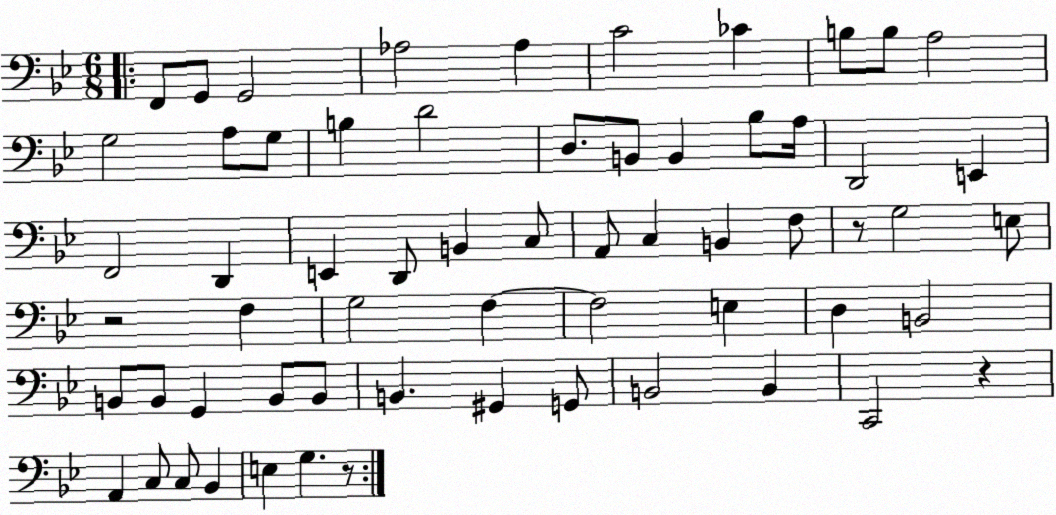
X:1
T:
M:6/8
L:1/8
K:Bb clef=bass
|: F,, G,, G,,4 | _A,4 _A,2 | C4 _C2 | =B, =B, A,4 |
G,4 A, G, | =B,2 D4 | D,3/2 =B,, =B,,2 _B, A,/2 | D,,4 =E,,2 |
F,,4 D,,2 | =E,,2 D,, =B,,2 C, | A,, C,2 =B,,2 F, | z G,4 =E, |
z4 F,2 | G,4 F,2- | F,4 =E,2 | D,2 =B,,4 |
=B,, =B,, G,,2 =B,, =B,, | =B,,3 ^G,,2 =G,, | =B,,4 =B,,2 | C,,4 z2 |
A,,2 C, C, B,,2 | =E,2 G,3 z :|